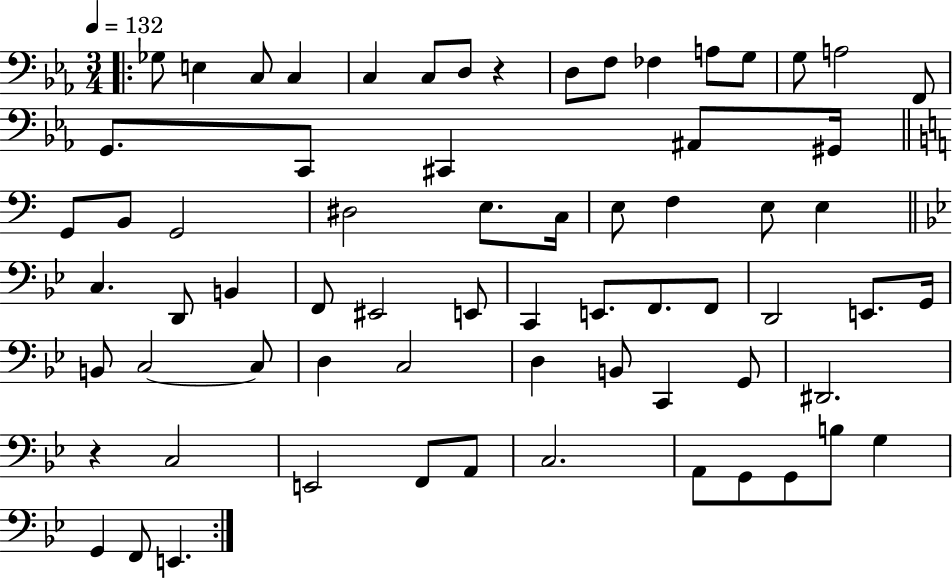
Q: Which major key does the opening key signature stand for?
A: Eb major